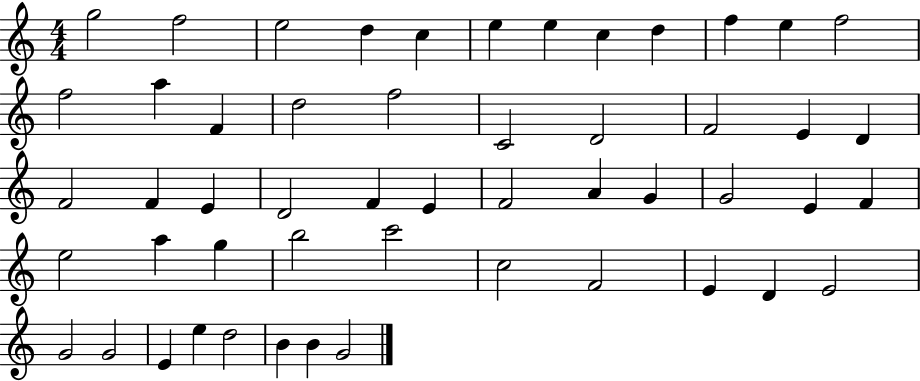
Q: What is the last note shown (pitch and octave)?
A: G4